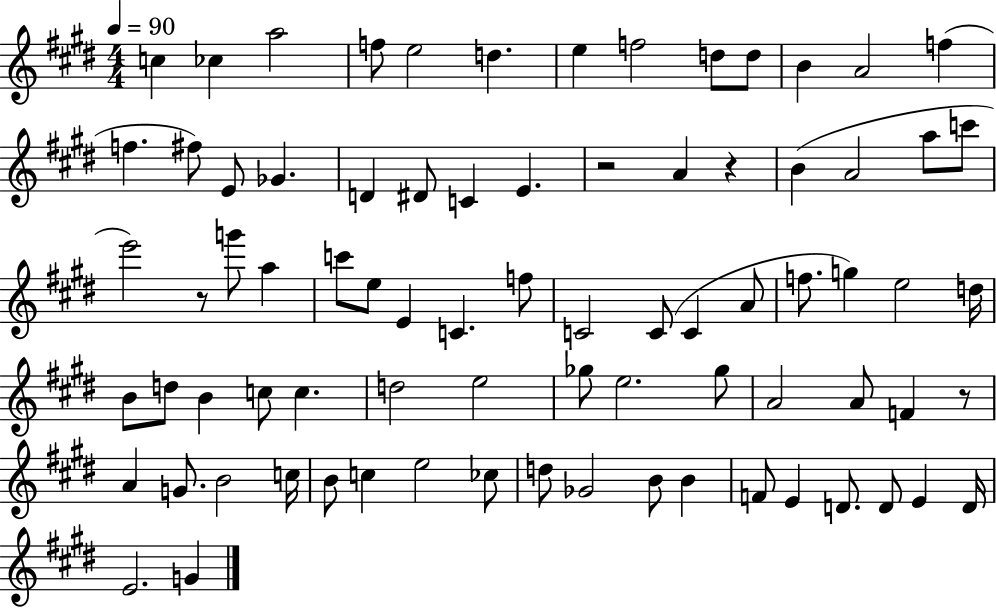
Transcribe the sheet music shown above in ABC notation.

X:1
T:
M:4/4
L:1/8
Q:1/4=90
K:E
=c2 _c2 a4 | =f e4 =d3 | e2 =f4 =d =d | B2 A4 (=f2 |
=f3 ^f) E _G3 | =D2 ^D =C2 E3 | z4 A2 z2 | (B2 A4 a =c' |
e'4) z =g' a2 | =c' e E2 =C3 =f | =C4 (=C =C2 A | =f3/2 =g2) e4 =d/2 |
B =d B2 =c =c3 | =d4 e4 | _g e6 _g | A4 A =F2 z |
A2 =G3/2 B4 =c/2 | B =c2 e4 _c | =d _G4 B B2 | =F E2 =D3/2 =D E2 =D/2 |
E6 =G2 |]